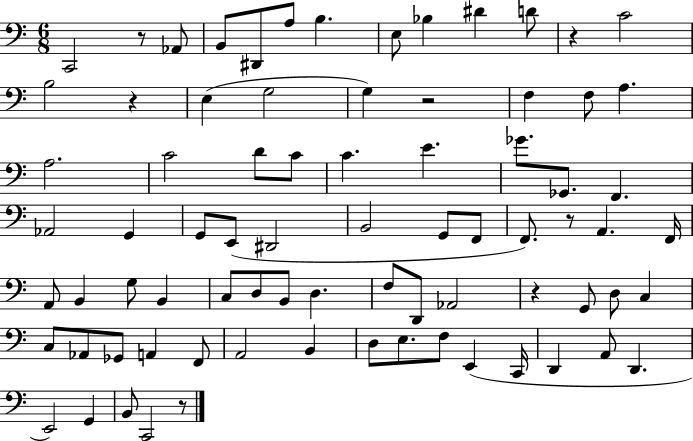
{
  \clef bass
  \numericTimeSignature
  \time 6/8
  \key c \major
  c,2 r8 aes,8 | b,8 dis,8 a8 b4. | e8 bes4 dis'4 d'8 | r4 c'2 | \break b2 r4 | e4( g2 | g4) r2 | f4 f8 a4. | \break a2. | c'2 d'8 c'8 | c'4. e'4. | ges'8. ges,8. f,4. | \break aes,2 g,4 | g,8 e,8( dis,2 | b,2 g,8 f,8 | f,8.) r8 a,4. f,16 | \break a,8 b,4 g8 b,4 | c8 d8 b,8 d4. | f8 d,8 aes,2 | r4 g,8 d8 c4 | \break c8 aes,8 ges,8 a,4 f,8 | a,2 b,4 | d8 e8. f8 e,4( c,16 | d,4 a,8 d,4. | \break e,2) g,4 | b,8 c,2 r8 | \bar "|."
}